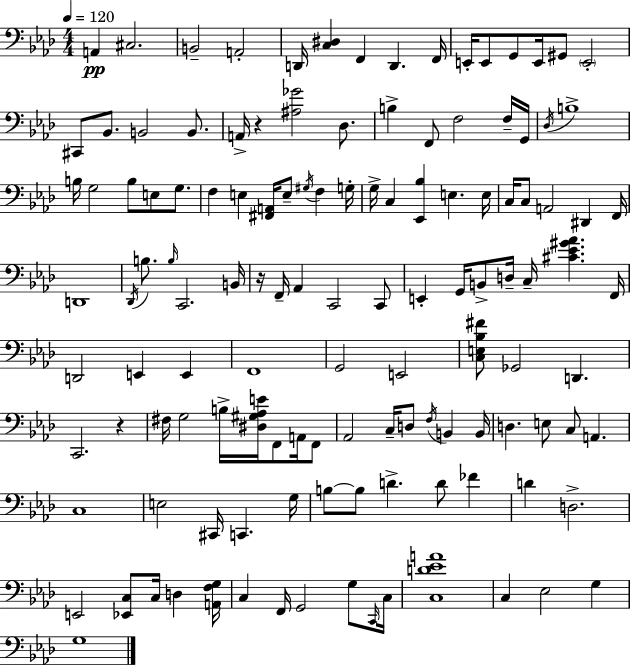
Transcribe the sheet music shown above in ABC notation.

X:1
T:
M:4/4
L:1/8
Q:1/4=120
K:Ab clef=bass
!pp!=A,,2 ^C,6 | !tenuto!=B,,4 .=A,,4 | =D,,/2 [C,^D,]2 F,,2 =D,,3 F,,/2 | .=E,,/2 =E,, G,, =E,,/2 ^G,, .=E,,4 |
^C,, B,,3/2 =B,,4 =B,,3/2 | !accent!=A,,/2 z2 [^A,_G]4 D,3/2 | !accent!=B,2 F,, F,4 !tenuto!F,/2 G,,/2 | {/D,/2} !accent!=B,8 |
=B,/2 G,4 =B, =E, G,3/2 | F,2 =E,2 [^F,,=A,,]/2 !tenuto!=E, {/^G,/2} =F,2 .=G,/2 | !accent!G,/2 C,2 [E,,B,]2 =E,3 =E,/2 | C,/2 C, =A,,4 ^D,,2 F,,/2 |
=D,,8 | {/D,,/2} =B,3/2 {=B,/2} C,,6 =B,,/2 | z/2 !tenuto!F,,/2 A,,2 C,,4 C,, | .=E,,2 G,,/2 !accent!=B,, !tenuto!=D,/2 !tenuto!C,/2 [^C_E^GA]3 F,,/2 |
=D,,4 =E,,2 =E,,2 | F,,8 | G,,4 =E,,4 | [C,=E,B,^F] _G,,4 =D,,3 |
C,,6 z2 | ^F,/2 G,4 !accent!=B,/2 [^D,^G,A,=E]/2 =F,, =A,,/2 =F,, | A,,4 !tenuto!C,/2 =D, {/F,/2} =B,,2 =B,,/2 | =D,3 =E, C, =A,,3 |
C,8 | =E,4 ^C,,/2 =C,,3 G,/2 | =B,- =B, !accent!=D3 =D _F2 | =D2 !accent!=D,6 |
=E,,4 [_E,,C,] C,/2 =D,2 [=A,,F,G,]/2 | C,2 F,,/2 G,,4 G, {C,,/2} C,/2 | [C,=DE=A]8 | C,2 E,4 G,2 |
G,8 |]